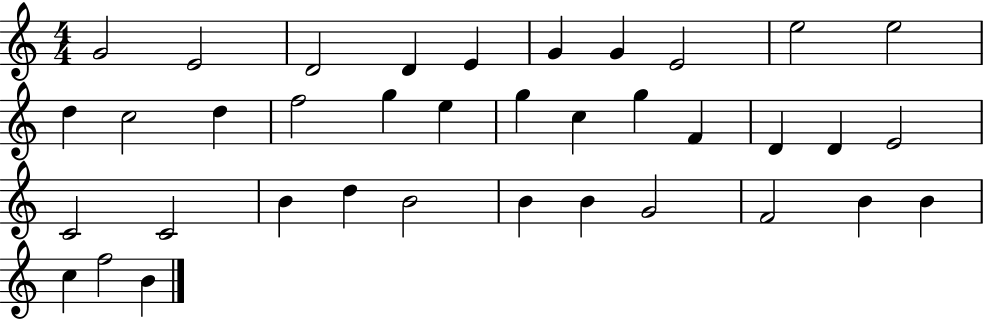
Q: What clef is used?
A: treble